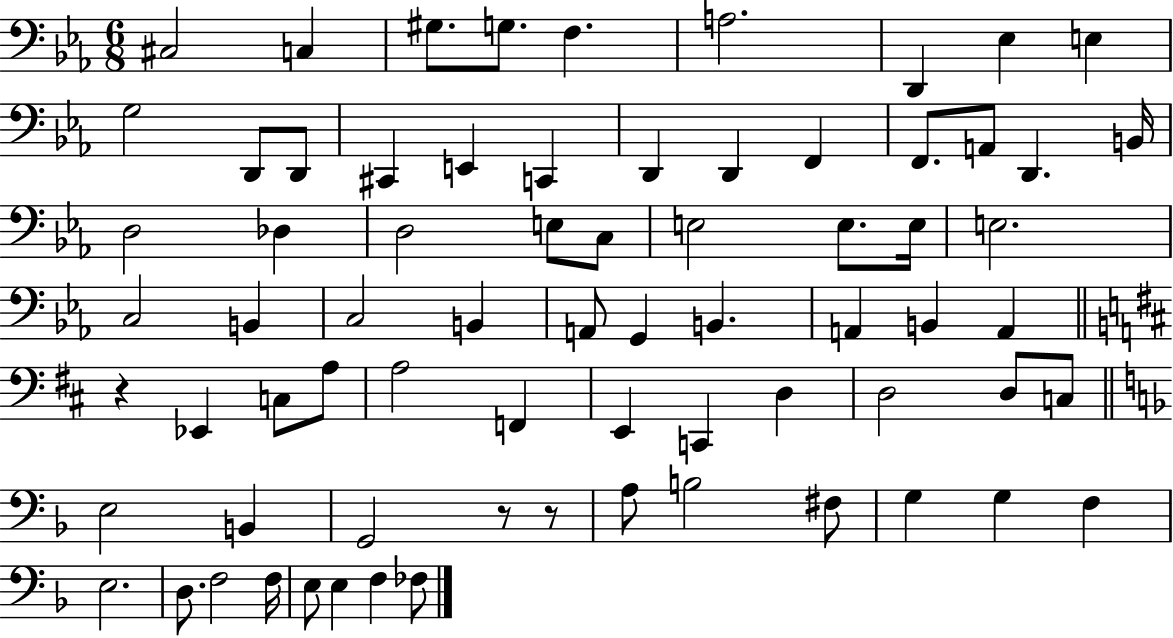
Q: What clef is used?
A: bass